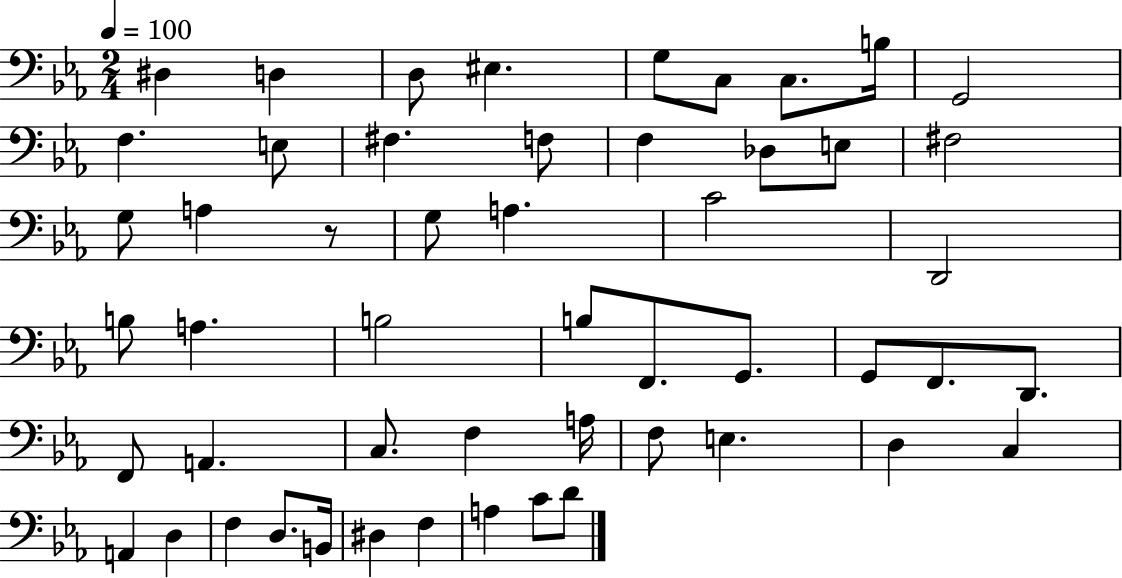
D#3/q D3/q D3/e E#3/q. G3/e C3/e C3/e. B3/s G2/h F3/q. E3/e F#3/q. F3/e F3/q Db3/e E3/e F#3/h G3/e A3/q R/e G3/e A3/q. C4/h D2/h B3/e A3/q. B3/h B3/e F2/e. G2/e. G2/e F2/e. D2/e. F2/e A2/q. C3/e. F3/q A3/s F3/e E3/q. D3/q C3/q A2/q D3/q F3/q D3/e. B2/s D#3/q F3/q A3/q C4/e D4/e